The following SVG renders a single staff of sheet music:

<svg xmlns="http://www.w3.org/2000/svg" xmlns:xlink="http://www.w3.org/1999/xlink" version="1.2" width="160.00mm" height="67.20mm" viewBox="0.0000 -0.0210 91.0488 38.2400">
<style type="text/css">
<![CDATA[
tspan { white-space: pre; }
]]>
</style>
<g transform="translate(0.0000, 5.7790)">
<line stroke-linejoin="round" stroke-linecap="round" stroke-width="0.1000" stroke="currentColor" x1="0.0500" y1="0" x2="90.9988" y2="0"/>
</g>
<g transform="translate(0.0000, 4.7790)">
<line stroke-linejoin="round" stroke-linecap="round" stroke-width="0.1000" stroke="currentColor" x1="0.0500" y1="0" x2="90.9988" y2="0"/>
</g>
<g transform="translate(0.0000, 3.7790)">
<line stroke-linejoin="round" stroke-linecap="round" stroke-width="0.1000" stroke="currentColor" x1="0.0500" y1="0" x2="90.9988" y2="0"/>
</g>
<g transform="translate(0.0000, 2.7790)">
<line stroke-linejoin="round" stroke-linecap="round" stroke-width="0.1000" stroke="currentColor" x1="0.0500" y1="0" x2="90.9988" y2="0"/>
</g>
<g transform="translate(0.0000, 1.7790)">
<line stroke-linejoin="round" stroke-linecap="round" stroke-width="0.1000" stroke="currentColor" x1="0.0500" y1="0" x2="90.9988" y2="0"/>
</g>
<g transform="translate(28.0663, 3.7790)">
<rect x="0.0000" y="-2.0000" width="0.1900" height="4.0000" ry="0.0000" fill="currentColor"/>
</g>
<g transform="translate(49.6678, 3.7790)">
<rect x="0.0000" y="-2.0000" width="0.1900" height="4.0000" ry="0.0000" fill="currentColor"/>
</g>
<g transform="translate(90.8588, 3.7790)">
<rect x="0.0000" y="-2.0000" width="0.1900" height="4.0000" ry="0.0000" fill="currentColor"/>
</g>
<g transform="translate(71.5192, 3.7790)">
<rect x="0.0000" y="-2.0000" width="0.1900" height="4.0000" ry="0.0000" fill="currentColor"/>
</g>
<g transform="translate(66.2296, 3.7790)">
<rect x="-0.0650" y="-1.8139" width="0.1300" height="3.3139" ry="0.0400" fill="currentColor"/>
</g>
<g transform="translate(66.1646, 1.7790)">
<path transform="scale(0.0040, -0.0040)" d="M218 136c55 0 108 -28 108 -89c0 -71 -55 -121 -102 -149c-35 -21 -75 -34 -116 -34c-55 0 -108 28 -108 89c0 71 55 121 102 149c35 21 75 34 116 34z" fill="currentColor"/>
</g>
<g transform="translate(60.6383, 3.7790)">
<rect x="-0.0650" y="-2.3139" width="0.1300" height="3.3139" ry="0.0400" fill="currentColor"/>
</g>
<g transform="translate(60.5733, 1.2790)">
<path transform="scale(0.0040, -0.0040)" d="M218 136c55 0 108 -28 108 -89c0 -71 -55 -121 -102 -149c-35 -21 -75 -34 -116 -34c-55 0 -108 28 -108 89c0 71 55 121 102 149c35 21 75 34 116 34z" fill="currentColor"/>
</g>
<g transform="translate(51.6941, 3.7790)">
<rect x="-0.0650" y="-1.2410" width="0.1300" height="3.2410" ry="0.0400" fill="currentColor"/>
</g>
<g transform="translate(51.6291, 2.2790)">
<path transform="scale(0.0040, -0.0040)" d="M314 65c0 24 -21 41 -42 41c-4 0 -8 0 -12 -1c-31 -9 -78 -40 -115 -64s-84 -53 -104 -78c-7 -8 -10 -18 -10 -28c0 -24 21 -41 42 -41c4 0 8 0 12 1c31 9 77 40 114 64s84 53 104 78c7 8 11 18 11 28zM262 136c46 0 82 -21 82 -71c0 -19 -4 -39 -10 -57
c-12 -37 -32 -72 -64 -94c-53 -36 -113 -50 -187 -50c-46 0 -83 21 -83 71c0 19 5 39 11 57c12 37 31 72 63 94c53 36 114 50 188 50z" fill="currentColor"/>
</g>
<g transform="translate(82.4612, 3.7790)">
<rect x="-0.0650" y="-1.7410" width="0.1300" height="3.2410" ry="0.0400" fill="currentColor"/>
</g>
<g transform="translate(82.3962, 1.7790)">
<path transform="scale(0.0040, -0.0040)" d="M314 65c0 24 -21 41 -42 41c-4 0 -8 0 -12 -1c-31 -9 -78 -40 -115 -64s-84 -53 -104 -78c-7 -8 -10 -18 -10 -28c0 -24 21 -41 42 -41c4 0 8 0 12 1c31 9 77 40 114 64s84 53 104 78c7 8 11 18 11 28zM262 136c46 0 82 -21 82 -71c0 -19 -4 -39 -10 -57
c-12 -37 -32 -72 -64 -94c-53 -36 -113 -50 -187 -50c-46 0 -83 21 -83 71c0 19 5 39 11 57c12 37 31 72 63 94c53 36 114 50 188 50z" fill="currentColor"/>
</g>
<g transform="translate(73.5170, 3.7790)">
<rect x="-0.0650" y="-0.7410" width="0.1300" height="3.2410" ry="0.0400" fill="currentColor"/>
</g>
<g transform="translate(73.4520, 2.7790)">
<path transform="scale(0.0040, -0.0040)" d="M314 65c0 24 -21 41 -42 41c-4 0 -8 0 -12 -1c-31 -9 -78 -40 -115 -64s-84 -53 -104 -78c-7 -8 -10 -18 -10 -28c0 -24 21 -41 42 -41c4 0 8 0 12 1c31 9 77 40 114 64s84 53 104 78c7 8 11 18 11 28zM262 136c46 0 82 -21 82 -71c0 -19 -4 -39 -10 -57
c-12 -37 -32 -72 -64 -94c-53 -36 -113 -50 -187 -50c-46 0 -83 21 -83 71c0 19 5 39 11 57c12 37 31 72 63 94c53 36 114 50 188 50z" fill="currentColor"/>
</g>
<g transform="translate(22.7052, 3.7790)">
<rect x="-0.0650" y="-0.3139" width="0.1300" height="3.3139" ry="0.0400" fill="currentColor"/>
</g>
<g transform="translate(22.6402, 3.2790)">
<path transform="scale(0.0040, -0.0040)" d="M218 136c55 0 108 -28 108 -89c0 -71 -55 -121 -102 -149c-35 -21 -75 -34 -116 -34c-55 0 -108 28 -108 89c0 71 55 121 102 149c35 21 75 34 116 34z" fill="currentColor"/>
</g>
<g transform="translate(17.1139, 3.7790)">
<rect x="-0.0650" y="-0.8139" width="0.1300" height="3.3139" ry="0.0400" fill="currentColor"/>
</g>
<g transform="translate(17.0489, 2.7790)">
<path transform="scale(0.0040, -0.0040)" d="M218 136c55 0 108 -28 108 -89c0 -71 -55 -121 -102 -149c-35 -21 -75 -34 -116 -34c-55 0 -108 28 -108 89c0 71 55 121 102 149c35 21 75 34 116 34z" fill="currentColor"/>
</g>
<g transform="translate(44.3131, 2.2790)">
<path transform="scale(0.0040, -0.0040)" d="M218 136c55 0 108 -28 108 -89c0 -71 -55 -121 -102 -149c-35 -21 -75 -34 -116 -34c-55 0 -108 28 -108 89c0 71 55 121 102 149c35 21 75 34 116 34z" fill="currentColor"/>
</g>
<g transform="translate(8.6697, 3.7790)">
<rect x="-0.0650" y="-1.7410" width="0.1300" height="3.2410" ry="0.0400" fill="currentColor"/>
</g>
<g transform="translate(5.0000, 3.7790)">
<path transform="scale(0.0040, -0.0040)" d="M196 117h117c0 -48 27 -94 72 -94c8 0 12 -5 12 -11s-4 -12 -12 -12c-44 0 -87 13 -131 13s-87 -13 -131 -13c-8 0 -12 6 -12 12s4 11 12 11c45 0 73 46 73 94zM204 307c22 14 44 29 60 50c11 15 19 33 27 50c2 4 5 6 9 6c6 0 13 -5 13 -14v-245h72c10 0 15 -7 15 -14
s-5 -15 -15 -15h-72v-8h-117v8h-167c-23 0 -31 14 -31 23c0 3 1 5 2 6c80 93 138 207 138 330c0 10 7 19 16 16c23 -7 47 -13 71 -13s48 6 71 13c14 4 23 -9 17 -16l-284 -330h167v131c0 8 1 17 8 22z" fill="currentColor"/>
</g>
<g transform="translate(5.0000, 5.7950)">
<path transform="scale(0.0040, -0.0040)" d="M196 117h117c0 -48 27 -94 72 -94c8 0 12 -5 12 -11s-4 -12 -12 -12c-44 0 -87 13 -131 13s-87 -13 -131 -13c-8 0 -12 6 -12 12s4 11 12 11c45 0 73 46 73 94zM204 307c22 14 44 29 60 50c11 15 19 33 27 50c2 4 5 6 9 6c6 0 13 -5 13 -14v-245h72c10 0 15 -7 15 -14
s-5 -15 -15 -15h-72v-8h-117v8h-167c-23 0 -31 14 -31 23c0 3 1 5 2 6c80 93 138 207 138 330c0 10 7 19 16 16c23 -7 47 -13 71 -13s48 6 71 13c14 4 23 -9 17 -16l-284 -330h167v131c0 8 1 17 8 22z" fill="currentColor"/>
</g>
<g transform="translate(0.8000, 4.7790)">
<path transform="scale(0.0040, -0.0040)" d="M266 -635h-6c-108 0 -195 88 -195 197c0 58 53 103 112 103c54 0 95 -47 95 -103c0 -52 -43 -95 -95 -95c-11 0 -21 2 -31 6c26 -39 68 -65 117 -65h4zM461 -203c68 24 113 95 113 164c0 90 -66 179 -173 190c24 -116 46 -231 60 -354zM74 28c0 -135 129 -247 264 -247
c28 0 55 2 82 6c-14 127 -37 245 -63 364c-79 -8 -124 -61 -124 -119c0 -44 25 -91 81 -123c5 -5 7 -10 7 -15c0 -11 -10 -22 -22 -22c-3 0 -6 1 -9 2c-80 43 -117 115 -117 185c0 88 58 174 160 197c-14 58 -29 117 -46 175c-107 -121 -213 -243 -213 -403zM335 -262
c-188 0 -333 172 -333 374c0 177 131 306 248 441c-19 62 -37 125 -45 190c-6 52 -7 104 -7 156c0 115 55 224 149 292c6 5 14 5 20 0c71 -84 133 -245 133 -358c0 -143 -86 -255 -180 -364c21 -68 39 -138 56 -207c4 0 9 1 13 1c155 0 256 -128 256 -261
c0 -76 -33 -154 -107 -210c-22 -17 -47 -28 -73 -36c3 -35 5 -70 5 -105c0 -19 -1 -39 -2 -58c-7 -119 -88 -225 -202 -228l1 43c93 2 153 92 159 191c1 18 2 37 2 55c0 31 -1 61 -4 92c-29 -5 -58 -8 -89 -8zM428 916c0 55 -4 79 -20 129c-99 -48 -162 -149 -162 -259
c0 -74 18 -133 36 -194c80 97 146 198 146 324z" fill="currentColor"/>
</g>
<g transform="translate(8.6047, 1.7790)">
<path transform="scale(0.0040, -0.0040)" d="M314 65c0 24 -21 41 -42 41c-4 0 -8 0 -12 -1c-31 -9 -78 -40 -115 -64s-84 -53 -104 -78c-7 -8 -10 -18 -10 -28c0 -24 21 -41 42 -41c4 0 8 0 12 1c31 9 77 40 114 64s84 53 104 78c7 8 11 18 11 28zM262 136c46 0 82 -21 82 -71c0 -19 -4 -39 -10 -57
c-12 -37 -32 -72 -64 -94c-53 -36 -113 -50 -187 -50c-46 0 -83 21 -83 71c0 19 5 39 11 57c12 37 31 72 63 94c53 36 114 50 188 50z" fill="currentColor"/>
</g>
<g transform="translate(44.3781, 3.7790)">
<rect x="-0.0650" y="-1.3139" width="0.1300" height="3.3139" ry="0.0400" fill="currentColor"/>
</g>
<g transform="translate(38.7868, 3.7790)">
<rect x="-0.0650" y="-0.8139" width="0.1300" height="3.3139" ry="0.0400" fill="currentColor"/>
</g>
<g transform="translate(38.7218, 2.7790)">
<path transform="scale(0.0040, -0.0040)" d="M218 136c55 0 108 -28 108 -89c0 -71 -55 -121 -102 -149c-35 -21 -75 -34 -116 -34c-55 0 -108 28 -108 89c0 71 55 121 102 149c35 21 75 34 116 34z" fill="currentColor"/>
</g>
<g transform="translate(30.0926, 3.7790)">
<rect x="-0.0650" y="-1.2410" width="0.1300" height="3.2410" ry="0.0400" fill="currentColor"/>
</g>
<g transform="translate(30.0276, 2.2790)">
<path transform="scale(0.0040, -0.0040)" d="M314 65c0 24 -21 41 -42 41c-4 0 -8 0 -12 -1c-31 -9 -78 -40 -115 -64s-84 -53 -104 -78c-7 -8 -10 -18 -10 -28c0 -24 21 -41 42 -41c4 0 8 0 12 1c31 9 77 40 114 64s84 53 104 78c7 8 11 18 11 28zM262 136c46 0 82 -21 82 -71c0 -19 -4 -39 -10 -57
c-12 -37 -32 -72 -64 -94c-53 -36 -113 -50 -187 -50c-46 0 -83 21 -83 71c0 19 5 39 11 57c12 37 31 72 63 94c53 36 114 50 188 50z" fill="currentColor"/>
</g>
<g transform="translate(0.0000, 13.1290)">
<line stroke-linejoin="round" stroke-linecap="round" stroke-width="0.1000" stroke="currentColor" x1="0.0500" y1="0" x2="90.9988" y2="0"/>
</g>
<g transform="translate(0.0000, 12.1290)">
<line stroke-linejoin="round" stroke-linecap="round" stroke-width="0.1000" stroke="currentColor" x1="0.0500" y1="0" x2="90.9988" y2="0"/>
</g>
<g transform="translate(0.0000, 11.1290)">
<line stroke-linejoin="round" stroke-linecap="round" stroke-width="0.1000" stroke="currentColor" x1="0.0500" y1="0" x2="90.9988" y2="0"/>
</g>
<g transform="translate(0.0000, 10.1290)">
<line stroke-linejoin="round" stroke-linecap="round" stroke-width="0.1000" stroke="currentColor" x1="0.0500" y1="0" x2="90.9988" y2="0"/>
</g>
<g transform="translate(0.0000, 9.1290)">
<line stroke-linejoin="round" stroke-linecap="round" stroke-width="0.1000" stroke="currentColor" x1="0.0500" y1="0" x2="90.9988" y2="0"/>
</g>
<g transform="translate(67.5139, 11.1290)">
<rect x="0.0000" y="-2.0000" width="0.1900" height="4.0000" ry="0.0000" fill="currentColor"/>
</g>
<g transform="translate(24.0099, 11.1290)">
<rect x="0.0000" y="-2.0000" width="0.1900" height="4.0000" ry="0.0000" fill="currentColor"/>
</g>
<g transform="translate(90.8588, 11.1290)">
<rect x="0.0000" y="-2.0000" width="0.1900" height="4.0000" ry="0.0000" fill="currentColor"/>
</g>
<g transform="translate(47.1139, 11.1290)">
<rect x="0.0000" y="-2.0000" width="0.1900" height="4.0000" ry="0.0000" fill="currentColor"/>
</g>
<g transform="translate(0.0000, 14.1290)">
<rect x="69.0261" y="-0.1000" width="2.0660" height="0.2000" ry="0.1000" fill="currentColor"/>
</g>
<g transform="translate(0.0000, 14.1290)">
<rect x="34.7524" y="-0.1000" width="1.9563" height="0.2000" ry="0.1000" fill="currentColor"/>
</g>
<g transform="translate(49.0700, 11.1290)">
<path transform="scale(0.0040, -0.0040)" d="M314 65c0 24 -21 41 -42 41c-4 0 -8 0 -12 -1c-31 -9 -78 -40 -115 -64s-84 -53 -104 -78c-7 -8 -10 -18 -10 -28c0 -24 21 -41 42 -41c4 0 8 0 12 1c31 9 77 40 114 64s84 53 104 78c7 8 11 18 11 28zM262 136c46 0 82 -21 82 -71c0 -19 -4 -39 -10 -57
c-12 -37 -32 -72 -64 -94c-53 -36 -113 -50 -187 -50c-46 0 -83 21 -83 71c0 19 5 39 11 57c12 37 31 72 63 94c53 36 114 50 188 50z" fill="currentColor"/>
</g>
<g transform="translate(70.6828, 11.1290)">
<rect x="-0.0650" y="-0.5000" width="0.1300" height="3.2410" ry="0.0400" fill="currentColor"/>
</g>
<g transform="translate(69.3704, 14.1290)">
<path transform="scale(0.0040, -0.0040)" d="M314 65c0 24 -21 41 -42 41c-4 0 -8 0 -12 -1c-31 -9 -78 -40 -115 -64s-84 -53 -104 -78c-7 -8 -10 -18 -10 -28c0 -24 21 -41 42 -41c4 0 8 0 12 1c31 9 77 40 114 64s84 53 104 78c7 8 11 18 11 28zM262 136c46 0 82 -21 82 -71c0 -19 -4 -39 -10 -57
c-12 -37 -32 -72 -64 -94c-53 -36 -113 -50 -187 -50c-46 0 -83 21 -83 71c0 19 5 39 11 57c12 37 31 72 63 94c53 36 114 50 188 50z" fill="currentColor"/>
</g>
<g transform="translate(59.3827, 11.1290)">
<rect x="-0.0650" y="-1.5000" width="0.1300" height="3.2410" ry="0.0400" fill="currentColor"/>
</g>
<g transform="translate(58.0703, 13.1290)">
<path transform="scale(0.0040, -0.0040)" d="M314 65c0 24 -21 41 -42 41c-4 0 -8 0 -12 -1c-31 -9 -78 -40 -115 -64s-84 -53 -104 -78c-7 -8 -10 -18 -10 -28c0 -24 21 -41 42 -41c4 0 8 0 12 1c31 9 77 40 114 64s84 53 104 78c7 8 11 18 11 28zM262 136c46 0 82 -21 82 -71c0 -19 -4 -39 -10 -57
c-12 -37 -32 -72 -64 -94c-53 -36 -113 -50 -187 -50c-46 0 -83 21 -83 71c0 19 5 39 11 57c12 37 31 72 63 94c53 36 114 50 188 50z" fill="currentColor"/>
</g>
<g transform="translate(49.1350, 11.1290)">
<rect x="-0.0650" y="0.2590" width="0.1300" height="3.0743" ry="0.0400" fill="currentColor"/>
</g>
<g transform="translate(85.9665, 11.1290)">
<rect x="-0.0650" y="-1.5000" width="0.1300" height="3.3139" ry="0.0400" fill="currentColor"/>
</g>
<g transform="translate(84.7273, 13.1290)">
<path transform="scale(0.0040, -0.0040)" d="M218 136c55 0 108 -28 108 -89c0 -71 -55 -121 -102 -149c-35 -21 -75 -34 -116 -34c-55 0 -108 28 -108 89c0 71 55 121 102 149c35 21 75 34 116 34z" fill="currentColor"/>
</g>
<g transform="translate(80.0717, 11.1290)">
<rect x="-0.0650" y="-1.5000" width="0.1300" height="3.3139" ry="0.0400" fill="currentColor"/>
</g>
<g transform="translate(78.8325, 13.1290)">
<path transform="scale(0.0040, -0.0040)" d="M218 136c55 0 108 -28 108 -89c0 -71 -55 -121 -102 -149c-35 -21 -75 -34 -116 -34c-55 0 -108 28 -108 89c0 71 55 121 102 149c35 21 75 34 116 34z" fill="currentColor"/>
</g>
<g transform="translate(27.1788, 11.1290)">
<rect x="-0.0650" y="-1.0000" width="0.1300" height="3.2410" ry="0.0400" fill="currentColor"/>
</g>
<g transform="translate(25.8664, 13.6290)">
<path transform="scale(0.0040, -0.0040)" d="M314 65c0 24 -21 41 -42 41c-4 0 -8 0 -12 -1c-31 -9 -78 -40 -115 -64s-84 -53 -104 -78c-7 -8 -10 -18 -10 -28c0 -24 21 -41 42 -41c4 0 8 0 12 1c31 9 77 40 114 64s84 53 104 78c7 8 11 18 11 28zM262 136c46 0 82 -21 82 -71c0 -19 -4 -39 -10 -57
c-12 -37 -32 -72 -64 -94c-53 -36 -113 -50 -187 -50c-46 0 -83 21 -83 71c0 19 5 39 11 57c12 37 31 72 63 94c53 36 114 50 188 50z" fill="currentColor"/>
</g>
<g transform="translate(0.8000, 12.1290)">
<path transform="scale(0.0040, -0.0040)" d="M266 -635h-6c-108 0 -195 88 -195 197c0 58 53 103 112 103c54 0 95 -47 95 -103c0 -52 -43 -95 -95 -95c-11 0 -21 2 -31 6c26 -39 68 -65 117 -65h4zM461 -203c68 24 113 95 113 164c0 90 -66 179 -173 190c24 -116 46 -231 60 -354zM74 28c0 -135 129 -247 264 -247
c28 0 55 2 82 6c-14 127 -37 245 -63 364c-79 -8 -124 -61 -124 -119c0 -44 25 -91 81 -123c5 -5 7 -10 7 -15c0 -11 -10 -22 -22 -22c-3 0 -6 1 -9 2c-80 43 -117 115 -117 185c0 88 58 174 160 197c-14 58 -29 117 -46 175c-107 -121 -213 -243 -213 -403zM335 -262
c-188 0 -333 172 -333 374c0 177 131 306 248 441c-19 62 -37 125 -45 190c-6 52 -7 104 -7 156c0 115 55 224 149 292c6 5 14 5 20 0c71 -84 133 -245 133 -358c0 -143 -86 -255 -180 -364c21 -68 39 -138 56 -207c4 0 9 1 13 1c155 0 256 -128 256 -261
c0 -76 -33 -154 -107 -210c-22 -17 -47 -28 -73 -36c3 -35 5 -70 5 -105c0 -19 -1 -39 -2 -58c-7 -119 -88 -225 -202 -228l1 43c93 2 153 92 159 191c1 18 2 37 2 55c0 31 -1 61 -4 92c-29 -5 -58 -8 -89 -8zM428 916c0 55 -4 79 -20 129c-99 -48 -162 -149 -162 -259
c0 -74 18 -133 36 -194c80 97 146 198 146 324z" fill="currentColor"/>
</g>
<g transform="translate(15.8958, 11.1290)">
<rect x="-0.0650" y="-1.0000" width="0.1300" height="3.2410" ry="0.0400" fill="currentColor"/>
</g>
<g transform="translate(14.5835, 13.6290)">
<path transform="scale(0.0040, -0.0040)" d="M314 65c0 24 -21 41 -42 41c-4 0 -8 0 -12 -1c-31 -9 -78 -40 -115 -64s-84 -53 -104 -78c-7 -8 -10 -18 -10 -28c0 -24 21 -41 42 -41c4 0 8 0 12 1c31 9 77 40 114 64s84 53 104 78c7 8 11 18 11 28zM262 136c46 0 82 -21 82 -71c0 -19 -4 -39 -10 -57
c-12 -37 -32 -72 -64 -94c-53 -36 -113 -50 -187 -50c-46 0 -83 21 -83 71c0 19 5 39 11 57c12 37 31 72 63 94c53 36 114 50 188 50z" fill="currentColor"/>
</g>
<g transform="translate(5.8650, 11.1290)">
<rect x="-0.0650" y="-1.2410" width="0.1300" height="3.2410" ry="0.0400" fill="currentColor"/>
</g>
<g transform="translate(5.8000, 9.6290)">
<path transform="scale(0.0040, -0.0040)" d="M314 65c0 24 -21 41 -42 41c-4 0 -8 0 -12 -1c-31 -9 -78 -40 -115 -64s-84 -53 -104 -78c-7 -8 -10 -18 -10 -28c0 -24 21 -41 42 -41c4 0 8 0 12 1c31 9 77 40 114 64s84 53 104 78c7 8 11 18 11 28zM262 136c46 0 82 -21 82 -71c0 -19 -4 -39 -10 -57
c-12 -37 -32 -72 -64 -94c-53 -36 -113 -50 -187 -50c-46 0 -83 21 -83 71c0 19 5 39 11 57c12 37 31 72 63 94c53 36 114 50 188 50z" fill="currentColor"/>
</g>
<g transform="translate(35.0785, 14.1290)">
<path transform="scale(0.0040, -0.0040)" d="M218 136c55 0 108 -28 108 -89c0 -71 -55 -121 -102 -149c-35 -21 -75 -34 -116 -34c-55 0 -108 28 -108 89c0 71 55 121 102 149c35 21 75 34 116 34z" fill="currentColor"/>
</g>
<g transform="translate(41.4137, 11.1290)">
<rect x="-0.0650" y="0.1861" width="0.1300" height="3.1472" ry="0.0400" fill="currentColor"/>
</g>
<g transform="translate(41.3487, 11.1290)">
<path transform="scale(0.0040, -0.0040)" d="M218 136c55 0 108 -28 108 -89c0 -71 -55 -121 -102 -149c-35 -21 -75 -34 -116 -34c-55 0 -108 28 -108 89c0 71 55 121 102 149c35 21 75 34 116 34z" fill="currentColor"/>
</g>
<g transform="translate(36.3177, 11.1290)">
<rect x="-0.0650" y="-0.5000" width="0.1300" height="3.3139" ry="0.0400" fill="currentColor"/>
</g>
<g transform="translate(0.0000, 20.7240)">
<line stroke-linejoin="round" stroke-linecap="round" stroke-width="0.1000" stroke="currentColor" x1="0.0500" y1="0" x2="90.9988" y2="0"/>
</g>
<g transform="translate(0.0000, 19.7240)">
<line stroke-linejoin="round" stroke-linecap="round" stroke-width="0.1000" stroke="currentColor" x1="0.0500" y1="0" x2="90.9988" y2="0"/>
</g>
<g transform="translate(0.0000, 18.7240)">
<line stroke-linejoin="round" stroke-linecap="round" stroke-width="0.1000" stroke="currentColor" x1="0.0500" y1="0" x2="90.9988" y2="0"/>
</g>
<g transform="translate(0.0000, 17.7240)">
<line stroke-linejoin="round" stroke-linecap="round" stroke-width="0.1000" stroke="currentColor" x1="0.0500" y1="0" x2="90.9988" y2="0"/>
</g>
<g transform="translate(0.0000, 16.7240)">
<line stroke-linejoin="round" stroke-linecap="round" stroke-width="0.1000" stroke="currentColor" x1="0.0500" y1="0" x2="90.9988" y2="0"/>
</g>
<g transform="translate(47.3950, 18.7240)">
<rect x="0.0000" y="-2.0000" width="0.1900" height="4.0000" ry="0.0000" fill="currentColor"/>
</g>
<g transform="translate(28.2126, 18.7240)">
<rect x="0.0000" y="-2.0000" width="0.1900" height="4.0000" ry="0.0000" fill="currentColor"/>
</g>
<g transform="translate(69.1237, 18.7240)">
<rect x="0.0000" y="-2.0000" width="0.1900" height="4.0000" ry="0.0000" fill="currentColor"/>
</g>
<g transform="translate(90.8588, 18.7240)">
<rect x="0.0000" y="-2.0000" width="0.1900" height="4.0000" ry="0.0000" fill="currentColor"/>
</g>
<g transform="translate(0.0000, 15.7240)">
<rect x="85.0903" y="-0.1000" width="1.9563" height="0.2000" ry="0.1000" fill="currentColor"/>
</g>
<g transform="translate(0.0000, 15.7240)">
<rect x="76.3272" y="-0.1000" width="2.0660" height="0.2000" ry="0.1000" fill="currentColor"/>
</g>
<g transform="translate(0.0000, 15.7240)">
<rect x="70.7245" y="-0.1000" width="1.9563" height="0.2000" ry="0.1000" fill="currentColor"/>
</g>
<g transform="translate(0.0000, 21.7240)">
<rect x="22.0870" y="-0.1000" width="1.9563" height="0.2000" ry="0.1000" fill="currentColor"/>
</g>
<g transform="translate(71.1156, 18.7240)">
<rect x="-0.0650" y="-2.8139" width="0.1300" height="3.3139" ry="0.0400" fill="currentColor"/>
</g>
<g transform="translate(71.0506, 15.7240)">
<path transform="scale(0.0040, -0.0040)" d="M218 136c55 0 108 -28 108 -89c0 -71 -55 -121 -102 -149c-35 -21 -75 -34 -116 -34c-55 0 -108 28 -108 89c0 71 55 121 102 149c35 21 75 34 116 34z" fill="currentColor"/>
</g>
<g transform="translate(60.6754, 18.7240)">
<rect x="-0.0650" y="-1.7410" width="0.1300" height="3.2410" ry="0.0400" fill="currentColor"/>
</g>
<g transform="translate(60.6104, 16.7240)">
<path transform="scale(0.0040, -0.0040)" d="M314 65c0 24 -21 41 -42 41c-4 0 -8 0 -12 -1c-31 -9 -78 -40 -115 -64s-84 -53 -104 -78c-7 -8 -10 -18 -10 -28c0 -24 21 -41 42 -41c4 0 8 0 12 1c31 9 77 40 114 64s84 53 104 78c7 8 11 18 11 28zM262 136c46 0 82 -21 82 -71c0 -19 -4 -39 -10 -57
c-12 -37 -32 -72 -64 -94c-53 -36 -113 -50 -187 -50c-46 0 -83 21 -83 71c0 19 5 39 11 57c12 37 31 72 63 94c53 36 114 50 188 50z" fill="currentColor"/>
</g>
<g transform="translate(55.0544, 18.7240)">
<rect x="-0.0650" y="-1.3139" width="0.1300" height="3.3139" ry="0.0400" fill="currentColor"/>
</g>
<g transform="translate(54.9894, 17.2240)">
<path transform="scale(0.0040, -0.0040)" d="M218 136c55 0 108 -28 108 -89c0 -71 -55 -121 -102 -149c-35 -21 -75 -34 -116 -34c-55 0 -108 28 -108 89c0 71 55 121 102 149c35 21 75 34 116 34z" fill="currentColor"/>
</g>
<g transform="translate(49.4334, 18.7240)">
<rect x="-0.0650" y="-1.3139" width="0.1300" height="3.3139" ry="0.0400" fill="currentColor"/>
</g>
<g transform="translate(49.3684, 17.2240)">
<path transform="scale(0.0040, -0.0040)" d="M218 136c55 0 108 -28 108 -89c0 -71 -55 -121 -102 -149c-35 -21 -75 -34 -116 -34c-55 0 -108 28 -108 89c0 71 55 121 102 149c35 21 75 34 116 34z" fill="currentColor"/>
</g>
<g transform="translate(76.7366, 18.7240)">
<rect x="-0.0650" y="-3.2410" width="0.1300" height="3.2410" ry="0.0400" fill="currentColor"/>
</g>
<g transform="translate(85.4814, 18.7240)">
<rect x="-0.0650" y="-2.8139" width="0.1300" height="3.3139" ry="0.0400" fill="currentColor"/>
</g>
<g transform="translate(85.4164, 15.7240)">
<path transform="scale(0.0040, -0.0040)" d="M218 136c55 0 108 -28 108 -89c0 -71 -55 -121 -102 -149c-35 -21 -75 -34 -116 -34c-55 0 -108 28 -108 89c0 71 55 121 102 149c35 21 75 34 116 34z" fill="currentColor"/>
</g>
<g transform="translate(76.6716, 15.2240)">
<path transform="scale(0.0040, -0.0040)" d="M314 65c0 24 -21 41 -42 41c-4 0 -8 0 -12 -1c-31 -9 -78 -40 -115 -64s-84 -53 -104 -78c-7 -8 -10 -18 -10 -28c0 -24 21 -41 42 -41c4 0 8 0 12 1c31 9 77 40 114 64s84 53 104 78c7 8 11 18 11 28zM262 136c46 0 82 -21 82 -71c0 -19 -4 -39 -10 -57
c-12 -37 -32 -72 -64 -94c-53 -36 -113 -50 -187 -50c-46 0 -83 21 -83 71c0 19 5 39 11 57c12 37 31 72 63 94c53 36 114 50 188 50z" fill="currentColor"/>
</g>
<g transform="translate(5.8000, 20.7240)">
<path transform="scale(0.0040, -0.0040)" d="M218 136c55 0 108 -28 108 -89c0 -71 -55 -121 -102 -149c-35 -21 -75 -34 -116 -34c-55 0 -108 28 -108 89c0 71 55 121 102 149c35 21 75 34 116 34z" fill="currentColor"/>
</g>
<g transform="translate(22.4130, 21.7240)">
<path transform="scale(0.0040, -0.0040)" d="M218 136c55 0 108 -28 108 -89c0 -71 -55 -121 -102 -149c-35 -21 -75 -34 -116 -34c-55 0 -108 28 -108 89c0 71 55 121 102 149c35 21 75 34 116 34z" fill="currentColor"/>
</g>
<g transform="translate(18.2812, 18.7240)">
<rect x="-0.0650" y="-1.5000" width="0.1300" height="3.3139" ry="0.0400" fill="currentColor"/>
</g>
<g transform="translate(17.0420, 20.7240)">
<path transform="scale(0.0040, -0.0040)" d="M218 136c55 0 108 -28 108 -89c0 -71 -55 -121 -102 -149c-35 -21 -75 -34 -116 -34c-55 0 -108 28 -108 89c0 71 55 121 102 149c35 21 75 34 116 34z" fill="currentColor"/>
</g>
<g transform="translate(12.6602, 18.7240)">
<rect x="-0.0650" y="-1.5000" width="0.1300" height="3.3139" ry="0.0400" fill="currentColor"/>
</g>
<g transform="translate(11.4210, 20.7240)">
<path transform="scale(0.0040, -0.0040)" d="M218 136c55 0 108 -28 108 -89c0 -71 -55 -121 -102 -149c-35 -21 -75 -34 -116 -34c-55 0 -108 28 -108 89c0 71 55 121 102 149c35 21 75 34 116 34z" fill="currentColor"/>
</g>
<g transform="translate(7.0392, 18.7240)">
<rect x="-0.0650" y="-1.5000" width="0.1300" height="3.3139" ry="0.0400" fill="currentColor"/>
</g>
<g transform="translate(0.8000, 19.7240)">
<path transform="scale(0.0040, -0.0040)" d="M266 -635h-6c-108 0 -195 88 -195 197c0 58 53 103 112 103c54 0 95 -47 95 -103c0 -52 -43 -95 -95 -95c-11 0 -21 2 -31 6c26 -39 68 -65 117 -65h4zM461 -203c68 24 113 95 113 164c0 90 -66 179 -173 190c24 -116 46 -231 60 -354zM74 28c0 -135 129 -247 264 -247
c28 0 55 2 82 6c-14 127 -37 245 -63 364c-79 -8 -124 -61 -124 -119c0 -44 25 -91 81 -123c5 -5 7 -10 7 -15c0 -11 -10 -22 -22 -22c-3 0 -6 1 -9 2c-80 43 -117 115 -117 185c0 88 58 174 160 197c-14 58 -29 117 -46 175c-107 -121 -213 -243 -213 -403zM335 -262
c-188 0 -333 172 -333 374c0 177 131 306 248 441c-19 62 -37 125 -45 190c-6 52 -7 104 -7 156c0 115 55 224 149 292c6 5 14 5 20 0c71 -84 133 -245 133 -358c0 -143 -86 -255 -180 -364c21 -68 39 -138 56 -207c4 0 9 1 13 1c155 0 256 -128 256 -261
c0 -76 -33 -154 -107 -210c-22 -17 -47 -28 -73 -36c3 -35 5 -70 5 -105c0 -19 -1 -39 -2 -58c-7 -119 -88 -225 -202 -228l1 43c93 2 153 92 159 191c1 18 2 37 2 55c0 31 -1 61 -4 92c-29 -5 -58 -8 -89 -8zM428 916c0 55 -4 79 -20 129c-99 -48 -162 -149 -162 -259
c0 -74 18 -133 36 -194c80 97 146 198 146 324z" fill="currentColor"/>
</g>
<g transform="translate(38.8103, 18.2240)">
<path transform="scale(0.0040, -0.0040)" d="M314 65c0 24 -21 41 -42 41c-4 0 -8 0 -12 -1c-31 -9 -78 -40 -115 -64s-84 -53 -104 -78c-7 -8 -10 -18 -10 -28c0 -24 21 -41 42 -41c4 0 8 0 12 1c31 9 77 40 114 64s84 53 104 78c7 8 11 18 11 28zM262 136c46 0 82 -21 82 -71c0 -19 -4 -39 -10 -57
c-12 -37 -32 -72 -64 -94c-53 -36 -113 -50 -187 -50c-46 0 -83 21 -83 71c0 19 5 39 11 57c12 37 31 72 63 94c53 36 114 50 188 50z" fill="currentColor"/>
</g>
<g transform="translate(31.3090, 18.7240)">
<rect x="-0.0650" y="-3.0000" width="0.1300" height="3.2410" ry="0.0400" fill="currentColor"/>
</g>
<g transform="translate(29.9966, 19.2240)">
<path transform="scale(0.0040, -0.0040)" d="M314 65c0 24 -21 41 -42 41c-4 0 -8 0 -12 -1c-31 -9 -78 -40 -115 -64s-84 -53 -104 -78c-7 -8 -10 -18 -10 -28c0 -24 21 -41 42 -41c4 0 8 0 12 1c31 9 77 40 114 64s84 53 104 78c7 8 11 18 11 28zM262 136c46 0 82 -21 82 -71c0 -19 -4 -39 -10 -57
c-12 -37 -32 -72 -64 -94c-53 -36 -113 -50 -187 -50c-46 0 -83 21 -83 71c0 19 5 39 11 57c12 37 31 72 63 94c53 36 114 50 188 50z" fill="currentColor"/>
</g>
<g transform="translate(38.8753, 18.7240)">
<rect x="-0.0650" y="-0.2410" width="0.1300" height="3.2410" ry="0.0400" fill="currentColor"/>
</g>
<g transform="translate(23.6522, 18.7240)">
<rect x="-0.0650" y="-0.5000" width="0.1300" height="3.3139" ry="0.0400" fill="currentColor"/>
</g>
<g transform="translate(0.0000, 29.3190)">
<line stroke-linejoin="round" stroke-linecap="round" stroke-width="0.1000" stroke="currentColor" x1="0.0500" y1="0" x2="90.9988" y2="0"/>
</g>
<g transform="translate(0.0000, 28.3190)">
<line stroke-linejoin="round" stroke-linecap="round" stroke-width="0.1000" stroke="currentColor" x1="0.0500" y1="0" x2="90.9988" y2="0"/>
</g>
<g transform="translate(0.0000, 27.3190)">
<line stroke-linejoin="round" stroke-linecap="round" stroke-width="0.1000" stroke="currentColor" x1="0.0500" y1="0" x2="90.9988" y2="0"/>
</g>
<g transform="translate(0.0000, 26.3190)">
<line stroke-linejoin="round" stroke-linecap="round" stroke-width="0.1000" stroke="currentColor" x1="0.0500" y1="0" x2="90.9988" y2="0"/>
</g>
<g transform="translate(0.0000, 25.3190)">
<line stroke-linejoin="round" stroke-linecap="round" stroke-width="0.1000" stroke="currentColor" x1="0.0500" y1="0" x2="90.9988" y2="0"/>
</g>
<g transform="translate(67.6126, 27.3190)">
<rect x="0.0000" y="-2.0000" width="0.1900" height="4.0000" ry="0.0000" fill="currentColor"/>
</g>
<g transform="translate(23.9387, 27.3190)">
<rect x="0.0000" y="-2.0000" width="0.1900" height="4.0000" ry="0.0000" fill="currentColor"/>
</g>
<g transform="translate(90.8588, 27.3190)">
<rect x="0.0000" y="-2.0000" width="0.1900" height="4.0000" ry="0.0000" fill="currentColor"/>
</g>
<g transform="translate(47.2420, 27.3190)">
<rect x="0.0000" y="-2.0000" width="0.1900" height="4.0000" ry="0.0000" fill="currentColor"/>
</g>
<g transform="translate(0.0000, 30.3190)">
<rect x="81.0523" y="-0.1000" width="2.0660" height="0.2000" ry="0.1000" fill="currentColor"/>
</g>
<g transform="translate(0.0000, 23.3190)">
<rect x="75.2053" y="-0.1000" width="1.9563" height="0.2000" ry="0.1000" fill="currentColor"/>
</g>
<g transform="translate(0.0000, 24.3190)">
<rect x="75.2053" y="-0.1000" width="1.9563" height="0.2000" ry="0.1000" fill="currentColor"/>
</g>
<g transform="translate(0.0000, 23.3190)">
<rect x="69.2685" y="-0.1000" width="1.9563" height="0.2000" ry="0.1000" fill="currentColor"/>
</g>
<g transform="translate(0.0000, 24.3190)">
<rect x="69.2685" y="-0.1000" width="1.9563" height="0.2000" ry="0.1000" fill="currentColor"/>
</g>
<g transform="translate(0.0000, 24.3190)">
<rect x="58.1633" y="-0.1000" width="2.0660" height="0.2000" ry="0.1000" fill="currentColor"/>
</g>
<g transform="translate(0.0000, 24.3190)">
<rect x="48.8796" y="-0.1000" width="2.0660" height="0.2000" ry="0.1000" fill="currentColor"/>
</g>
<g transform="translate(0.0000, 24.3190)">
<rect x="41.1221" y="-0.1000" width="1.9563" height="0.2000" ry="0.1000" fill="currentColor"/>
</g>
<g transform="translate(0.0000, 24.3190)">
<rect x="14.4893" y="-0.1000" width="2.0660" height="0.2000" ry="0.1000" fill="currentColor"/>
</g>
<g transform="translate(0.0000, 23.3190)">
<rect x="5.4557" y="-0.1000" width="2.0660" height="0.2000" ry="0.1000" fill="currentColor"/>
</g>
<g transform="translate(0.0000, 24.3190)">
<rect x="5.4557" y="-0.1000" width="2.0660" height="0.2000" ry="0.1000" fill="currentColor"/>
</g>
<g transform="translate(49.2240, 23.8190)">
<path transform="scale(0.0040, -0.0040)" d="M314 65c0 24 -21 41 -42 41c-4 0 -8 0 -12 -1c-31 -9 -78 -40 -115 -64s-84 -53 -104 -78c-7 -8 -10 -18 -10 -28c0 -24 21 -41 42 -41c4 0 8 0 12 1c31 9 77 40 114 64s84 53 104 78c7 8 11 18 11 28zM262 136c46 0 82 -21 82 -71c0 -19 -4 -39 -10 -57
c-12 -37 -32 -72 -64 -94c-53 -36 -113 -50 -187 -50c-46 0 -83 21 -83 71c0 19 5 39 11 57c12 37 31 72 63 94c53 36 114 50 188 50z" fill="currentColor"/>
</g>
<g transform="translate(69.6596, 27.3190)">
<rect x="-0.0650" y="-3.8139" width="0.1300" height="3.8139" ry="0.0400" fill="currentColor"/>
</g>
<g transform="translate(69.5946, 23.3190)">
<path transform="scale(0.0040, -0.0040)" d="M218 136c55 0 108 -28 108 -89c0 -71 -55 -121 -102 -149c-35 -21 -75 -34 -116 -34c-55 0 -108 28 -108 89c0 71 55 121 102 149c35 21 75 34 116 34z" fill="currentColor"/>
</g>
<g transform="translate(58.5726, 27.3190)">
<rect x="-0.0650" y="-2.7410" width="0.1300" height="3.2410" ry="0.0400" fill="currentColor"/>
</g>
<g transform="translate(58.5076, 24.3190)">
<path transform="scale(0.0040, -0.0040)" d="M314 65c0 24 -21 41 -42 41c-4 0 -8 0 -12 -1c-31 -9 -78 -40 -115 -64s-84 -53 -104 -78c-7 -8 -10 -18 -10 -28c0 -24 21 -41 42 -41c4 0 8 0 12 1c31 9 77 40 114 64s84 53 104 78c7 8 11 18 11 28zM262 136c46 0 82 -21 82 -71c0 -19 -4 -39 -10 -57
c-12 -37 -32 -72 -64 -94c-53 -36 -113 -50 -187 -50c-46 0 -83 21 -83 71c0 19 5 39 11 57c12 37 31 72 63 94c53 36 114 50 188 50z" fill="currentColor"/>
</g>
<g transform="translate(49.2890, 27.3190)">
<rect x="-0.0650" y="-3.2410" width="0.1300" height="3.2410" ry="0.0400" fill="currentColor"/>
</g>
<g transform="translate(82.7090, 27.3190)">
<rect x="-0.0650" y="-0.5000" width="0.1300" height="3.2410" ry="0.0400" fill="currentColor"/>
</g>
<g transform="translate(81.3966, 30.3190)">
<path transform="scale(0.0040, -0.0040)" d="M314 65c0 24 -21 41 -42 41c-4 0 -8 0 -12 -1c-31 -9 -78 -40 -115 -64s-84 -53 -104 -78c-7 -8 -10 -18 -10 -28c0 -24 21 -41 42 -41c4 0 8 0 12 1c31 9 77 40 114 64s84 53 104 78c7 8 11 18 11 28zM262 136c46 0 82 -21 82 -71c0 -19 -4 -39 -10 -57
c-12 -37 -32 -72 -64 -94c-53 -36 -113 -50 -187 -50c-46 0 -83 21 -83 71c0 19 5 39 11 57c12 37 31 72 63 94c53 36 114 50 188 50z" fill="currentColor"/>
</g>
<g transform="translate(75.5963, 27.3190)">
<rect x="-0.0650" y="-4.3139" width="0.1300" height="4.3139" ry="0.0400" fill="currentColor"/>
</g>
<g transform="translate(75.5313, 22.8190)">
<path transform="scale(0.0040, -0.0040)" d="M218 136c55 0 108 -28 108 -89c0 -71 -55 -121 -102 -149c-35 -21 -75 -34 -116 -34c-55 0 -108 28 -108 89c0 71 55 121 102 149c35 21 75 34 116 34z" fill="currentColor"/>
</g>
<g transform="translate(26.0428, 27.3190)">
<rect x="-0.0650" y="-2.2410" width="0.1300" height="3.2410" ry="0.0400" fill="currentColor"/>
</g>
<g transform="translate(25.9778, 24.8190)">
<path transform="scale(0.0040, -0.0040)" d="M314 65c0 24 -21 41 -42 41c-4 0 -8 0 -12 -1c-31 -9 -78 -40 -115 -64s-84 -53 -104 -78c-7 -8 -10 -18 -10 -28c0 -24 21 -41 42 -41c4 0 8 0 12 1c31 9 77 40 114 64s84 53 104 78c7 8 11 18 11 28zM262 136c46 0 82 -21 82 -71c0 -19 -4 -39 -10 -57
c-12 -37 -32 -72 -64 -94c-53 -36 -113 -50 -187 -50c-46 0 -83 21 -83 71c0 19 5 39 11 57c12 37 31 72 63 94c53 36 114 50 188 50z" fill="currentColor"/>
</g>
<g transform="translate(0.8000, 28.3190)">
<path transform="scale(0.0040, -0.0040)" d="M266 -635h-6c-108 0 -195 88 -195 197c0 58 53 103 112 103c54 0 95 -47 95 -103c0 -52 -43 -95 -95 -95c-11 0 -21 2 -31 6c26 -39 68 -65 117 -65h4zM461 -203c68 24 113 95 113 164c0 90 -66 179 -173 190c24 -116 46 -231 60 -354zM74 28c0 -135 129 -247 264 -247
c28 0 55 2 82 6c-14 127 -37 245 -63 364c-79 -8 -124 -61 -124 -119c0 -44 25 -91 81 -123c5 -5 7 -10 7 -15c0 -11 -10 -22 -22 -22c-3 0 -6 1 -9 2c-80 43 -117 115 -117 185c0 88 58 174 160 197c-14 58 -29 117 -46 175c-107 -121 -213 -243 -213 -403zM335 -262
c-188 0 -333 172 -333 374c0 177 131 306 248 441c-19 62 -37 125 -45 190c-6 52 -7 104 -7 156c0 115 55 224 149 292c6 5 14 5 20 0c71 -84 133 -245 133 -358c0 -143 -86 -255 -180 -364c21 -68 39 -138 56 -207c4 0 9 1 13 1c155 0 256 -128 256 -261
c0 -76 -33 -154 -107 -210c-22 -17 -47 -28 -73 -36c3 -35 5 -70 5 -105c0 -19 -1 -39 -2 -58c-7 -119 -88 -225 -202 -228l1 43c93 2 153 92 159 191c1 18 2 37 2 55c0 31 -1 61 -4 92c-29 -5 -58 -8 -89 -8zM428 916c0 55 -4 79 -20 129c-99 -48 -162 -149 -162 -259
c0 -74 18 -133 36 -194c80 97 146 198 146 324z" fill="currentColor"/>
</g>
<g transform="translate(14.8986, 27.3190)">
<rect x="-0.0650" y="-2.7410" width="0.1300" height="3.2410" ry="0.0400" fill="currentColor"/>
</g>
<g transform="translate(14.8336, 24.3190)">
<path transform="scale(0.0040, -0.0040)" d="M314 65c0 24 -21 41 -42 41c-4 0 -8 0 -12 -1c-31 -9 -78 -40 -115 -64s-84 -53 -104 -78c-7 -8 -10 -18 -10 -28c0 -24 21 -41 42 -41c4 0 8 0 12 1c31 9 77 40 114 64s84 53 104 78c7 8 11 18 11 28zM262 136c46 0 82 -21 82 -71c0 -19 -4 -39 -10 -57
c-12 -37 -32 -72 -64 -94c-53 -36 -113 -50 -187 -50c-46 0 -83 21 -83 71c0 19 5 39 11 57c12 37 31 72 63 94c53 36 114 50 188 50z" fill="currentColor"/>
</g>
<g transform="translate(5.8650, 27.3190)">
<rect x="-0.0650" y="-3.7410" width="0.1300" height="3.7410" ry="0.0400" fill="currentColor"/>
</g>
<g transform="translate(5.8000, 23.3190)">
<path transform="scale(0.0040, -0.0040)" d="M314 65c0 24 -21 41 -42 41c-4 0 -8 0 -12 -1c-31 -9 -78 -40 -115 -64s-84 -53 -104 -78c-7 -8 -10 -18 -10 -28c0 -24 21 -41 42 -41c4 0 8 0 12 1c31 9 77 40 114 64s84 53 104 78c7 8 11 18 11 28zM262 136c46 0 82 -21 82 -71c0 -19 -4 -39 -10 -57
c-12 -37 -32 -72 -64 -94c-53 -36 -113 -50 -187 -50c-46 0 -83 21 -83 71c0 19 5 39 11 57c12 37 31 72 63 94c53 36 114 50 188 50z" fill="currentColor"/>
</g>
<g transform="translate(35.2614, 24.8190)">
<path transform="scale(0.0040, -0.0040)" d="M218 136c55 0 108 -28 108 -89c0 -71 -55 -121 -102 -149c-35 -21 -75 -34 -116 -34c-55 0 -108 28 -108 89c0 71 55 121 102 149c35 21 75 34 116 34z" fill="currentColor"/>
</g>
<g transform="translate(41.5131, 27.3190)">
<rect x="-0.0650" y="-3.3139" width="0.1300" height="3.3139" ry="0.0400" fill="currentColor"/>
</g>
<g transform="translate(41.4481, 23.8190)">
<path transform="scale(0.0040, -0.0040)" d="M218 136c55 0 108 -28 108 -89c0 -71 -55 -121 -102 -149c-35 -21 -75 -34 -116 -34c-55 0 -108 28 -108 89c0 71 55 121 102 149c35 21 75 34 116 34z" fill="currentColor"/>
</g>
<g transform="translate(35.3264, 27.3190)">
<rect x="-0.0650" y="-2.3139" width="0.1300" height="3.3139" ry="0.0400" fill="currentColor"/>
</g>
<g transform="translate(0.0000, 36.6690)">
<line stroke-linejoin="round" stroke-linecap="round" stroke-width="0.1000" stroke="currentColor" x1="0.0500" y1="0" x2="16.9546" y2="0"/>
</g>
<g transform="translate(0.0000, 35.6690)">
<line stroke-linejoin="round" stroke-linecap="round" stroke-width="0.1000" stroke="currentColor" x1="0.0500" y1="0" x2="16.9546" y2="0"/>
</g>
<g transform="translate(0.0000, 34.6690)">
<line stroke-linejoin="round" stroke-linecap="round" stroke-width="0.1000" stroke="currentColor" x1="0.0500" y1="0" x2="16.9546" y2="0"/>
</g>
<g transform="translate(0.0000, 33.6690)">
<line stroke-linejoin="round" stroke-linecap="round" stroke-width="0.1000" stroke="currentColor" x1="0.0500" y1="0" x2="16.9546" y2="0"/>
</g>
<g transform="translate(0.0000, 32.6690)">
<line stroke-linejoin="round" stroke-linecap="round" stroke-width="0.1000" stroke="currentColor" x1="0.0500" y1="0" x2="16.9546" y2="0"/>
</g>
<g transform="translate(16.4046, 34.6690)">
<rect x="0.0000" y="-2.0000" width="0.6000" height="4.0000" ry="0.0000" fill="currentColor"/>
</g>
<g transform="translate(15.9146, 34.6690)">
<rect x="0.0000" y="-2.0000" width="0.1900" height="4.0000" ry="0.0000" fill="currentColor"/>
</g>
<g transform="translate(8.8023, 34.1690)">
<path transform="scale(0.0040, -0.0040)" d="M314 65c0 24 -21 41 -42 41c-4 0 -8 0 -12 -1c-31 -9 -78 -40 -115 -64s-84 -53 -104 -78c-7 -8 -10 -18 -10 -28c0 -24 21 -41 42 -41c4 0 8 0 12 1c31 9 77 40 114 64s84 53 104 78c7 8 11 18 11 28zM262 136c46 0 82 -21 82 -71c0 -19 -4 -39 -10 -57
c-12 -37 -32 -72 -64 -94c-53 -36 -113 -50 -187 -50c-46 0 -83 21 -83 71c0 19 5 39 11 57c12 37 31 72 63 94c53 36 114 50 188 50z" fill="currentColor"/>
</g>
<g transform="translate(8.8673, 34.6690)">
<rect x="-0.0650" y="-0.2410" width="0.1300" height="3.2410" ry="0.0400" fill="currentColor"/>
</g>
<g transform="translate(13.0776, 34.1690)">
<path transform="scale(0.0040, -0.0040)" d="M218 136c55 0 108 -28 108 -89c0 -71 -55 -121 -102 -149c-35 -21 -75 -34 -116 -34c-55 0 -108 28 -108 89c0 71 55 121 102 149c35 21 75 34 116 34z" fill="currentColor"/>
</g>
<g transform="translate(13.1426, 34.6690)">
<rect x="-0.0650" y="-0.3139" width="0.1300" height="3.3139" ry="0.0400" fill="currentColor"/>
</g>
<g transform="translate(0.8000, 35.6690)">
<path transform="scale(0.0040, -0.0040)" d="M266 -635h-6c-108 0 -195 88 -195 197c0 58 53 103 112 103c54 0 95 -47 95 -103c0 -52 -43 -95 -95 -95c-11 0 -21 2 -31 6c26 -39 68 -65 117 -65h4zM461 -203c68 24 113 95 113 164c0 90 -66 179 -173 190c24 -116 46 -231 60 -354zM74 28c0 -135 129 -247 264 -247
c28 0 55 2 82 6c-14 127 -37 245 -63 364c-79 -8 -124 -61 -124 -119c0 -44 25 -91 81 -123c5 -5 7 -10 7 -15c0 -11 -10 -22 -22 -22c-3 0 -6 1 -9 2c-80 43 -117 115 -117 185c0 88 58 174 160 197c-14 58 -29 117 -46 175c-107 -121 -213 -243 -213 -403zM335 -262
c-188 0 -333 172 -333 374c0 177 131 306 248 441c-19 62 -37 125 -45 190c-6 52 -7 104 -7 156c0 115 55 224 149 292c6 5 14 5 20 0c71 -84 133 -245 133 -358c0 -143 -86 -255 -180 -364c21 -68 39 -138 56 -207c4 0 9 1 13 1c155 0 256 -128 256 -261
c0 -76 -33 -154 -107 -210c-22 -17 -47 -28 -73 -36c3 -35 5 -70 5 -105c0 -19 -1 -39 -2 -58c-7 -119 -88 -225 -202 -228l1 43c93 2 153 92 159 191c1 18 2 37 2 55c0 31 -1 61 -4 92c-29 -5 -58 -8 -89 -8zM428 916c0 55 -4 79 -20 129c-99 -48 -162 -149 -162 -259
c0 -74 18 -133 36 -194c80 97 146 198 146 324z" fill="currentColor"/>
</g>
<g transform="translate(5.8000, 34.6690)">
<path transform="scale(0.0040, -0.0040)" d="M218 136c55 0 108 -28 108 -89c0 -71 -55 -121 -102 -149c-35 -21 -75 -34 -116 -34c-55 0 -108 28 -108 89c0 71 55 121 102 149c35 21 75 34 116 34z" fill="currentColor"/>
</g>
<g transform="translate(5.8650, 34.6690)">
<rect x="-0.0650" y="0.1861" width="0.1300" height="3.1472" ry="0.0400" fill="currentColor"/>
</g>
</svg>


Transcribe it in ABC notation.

X:1
T:
M:4/4
L:1/8
K:C
f4 d2 c2 | e4 d2 e2 | e4 g2 f2 | d4 f4 |
e4 D4 | D4 C2 B2 | B4 E4 | C4 E2 E2 |
E2 E2 E2 C2 | A4 c4 | e2 e2 f4 | a2 b4 a2 |
c'4 a4 | g4 g2 b2 | b4 a4 | c'2 d'2 C4 |
B2 c4 c2 |]